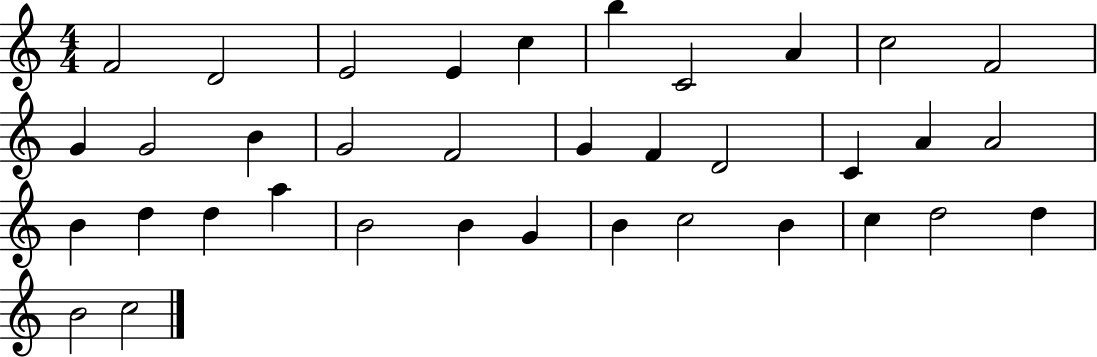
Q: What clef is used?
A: treble